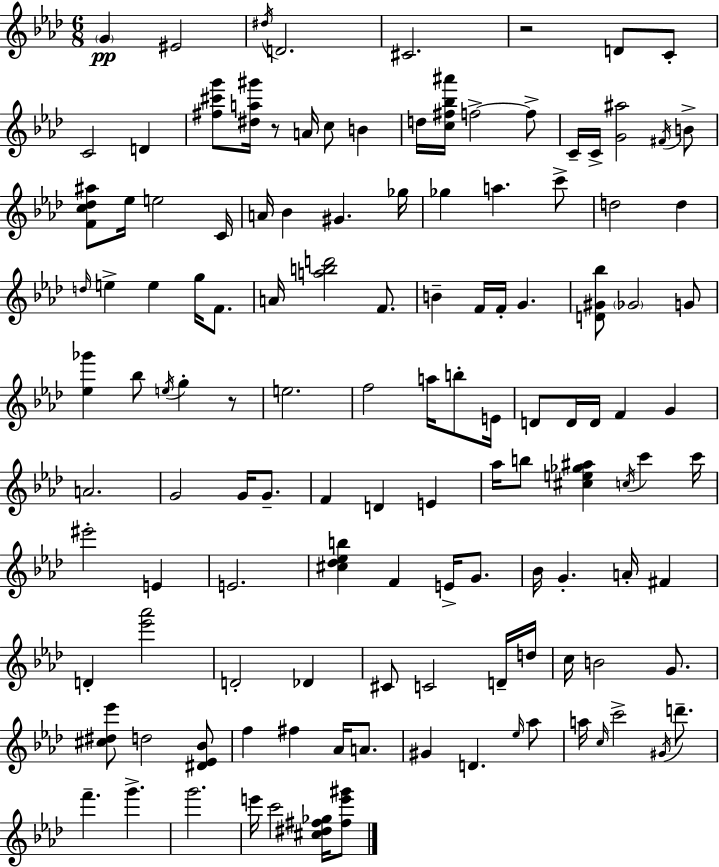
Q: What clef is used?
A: treble